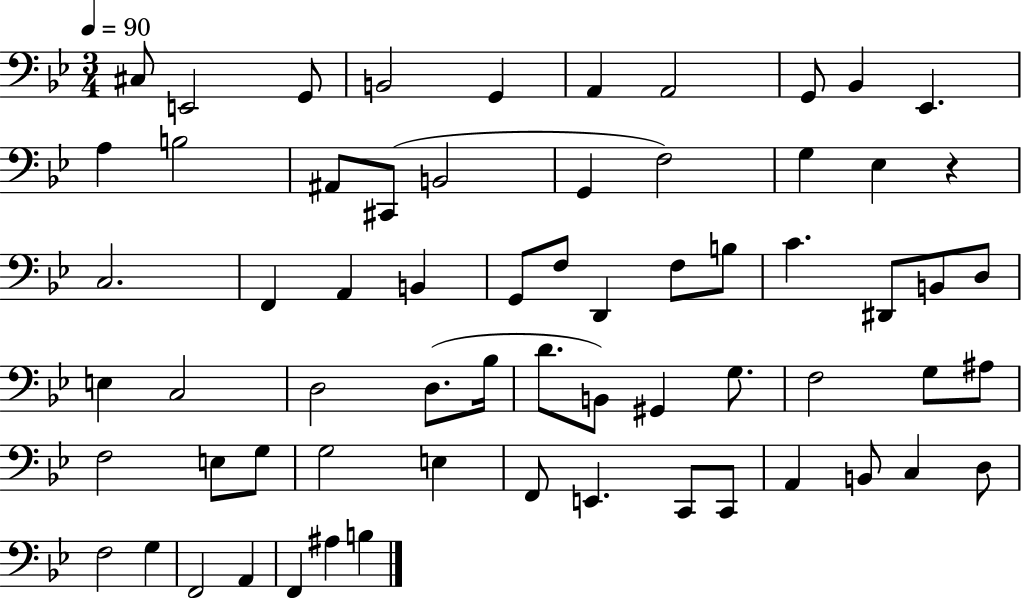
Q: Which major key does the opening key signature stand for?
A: Bb major